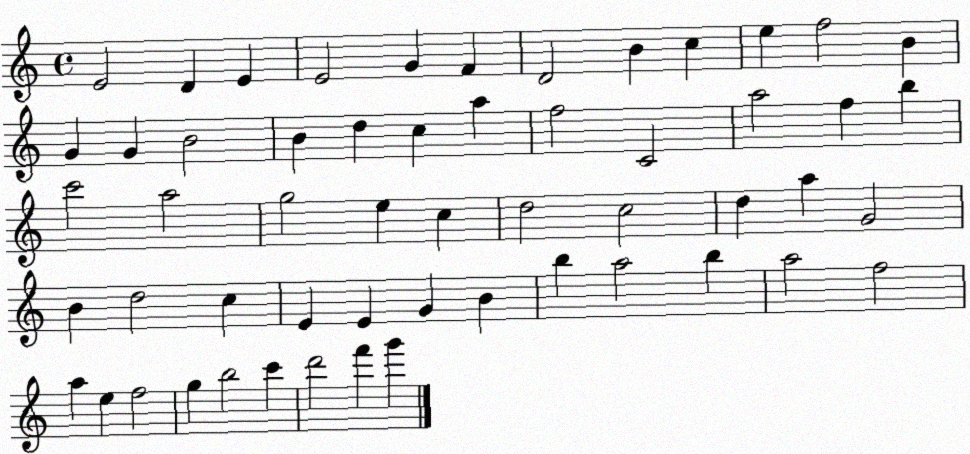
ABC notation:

X:1
T:
M:C
L:1/8
K:C
E4 D2 E2 | E4 G2 F2 | D4 B2 c2 | e2 f4 B2 |
G2 G2 B4 | B2 d2 c2 a2 | f4 C4 | a4 f2 b2 |
c'4 a4 | g4 e2 c2 | d4 c4 | d2 a2 G4 |
B2 d4 c2 | E2 E2 G2 B2 | b2 a4 b2 | a4 f4 |
a2 e2 f4 | g2 b4 c'2 | d'4 f'2 g'2 |]